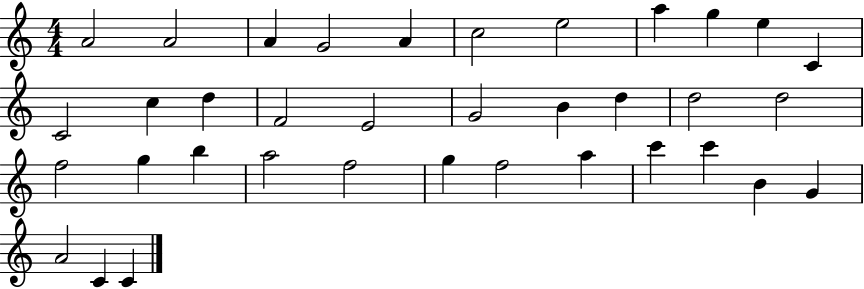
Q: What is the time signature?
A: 4/4